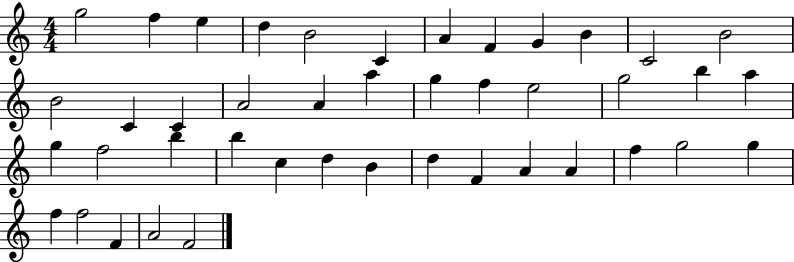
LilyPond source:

{
  \clef treble
  \numericTimeSignature
  \time 4/4
  \key c \major
  g''2 f''4 e''4 | d''4 b'2 c'4 | a'4 f'4 g'4 b'4 | c'2 b'2 | \break b'2 c'4 c'4 | a'2 a'4 a''4 | g''4 f''4 e''2 | g''2 b''4 a''4 | \break g''4 f''2 b''4 | b''4 c''4 d''4 b'4 | d''4 f'4 a'4 a'4 | f''4 g''2 g''4 | \break f''4 f''2 f'4 | a'2 f'2 | \bar "|."
}